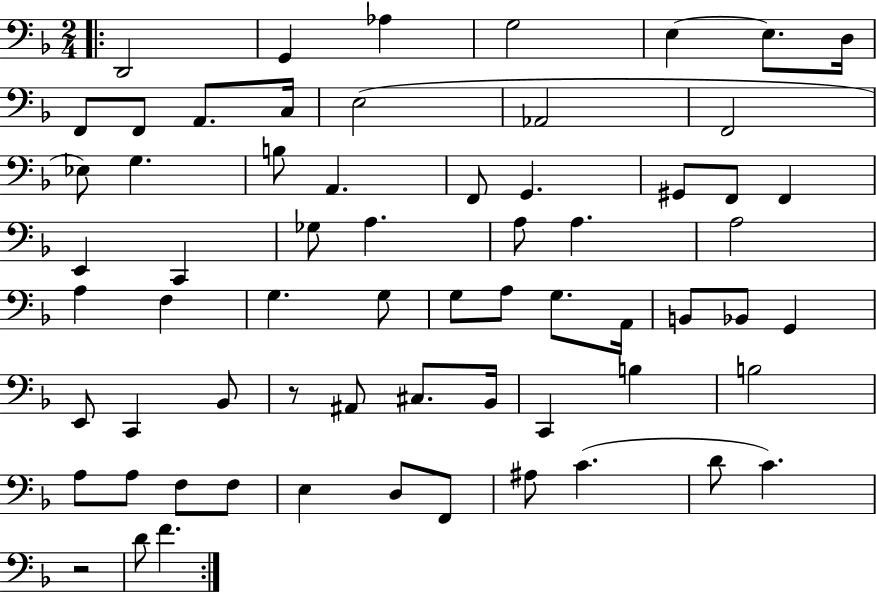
D2/h G2/q Ab3/q G3/h E3/q E3/e. D3/s F2/e F2/e A2/e. C3/s E3/h Ab2/h F2/h Eb3/e G3/q. B3/e A2/q. F2/e G2/q. G#2/e F2/e F2/q E2/q C2/q Gb3/e A3/q. A3/e A3/q. A3/h A3/q F3/q G3/q. G3/e G3/e A3/e G3/e. A2/s B2/e Bb2/e G2/q E2/e C2/q Bb2/e R/e A#2/e C#3/e. Bb2/s C2/q B3/q B3/h A3/e A3/e F3/e F3/e E3/q D3/e F2/e A#3/e C4/q. D4/e C4/q. R/h D4/e F4/q.